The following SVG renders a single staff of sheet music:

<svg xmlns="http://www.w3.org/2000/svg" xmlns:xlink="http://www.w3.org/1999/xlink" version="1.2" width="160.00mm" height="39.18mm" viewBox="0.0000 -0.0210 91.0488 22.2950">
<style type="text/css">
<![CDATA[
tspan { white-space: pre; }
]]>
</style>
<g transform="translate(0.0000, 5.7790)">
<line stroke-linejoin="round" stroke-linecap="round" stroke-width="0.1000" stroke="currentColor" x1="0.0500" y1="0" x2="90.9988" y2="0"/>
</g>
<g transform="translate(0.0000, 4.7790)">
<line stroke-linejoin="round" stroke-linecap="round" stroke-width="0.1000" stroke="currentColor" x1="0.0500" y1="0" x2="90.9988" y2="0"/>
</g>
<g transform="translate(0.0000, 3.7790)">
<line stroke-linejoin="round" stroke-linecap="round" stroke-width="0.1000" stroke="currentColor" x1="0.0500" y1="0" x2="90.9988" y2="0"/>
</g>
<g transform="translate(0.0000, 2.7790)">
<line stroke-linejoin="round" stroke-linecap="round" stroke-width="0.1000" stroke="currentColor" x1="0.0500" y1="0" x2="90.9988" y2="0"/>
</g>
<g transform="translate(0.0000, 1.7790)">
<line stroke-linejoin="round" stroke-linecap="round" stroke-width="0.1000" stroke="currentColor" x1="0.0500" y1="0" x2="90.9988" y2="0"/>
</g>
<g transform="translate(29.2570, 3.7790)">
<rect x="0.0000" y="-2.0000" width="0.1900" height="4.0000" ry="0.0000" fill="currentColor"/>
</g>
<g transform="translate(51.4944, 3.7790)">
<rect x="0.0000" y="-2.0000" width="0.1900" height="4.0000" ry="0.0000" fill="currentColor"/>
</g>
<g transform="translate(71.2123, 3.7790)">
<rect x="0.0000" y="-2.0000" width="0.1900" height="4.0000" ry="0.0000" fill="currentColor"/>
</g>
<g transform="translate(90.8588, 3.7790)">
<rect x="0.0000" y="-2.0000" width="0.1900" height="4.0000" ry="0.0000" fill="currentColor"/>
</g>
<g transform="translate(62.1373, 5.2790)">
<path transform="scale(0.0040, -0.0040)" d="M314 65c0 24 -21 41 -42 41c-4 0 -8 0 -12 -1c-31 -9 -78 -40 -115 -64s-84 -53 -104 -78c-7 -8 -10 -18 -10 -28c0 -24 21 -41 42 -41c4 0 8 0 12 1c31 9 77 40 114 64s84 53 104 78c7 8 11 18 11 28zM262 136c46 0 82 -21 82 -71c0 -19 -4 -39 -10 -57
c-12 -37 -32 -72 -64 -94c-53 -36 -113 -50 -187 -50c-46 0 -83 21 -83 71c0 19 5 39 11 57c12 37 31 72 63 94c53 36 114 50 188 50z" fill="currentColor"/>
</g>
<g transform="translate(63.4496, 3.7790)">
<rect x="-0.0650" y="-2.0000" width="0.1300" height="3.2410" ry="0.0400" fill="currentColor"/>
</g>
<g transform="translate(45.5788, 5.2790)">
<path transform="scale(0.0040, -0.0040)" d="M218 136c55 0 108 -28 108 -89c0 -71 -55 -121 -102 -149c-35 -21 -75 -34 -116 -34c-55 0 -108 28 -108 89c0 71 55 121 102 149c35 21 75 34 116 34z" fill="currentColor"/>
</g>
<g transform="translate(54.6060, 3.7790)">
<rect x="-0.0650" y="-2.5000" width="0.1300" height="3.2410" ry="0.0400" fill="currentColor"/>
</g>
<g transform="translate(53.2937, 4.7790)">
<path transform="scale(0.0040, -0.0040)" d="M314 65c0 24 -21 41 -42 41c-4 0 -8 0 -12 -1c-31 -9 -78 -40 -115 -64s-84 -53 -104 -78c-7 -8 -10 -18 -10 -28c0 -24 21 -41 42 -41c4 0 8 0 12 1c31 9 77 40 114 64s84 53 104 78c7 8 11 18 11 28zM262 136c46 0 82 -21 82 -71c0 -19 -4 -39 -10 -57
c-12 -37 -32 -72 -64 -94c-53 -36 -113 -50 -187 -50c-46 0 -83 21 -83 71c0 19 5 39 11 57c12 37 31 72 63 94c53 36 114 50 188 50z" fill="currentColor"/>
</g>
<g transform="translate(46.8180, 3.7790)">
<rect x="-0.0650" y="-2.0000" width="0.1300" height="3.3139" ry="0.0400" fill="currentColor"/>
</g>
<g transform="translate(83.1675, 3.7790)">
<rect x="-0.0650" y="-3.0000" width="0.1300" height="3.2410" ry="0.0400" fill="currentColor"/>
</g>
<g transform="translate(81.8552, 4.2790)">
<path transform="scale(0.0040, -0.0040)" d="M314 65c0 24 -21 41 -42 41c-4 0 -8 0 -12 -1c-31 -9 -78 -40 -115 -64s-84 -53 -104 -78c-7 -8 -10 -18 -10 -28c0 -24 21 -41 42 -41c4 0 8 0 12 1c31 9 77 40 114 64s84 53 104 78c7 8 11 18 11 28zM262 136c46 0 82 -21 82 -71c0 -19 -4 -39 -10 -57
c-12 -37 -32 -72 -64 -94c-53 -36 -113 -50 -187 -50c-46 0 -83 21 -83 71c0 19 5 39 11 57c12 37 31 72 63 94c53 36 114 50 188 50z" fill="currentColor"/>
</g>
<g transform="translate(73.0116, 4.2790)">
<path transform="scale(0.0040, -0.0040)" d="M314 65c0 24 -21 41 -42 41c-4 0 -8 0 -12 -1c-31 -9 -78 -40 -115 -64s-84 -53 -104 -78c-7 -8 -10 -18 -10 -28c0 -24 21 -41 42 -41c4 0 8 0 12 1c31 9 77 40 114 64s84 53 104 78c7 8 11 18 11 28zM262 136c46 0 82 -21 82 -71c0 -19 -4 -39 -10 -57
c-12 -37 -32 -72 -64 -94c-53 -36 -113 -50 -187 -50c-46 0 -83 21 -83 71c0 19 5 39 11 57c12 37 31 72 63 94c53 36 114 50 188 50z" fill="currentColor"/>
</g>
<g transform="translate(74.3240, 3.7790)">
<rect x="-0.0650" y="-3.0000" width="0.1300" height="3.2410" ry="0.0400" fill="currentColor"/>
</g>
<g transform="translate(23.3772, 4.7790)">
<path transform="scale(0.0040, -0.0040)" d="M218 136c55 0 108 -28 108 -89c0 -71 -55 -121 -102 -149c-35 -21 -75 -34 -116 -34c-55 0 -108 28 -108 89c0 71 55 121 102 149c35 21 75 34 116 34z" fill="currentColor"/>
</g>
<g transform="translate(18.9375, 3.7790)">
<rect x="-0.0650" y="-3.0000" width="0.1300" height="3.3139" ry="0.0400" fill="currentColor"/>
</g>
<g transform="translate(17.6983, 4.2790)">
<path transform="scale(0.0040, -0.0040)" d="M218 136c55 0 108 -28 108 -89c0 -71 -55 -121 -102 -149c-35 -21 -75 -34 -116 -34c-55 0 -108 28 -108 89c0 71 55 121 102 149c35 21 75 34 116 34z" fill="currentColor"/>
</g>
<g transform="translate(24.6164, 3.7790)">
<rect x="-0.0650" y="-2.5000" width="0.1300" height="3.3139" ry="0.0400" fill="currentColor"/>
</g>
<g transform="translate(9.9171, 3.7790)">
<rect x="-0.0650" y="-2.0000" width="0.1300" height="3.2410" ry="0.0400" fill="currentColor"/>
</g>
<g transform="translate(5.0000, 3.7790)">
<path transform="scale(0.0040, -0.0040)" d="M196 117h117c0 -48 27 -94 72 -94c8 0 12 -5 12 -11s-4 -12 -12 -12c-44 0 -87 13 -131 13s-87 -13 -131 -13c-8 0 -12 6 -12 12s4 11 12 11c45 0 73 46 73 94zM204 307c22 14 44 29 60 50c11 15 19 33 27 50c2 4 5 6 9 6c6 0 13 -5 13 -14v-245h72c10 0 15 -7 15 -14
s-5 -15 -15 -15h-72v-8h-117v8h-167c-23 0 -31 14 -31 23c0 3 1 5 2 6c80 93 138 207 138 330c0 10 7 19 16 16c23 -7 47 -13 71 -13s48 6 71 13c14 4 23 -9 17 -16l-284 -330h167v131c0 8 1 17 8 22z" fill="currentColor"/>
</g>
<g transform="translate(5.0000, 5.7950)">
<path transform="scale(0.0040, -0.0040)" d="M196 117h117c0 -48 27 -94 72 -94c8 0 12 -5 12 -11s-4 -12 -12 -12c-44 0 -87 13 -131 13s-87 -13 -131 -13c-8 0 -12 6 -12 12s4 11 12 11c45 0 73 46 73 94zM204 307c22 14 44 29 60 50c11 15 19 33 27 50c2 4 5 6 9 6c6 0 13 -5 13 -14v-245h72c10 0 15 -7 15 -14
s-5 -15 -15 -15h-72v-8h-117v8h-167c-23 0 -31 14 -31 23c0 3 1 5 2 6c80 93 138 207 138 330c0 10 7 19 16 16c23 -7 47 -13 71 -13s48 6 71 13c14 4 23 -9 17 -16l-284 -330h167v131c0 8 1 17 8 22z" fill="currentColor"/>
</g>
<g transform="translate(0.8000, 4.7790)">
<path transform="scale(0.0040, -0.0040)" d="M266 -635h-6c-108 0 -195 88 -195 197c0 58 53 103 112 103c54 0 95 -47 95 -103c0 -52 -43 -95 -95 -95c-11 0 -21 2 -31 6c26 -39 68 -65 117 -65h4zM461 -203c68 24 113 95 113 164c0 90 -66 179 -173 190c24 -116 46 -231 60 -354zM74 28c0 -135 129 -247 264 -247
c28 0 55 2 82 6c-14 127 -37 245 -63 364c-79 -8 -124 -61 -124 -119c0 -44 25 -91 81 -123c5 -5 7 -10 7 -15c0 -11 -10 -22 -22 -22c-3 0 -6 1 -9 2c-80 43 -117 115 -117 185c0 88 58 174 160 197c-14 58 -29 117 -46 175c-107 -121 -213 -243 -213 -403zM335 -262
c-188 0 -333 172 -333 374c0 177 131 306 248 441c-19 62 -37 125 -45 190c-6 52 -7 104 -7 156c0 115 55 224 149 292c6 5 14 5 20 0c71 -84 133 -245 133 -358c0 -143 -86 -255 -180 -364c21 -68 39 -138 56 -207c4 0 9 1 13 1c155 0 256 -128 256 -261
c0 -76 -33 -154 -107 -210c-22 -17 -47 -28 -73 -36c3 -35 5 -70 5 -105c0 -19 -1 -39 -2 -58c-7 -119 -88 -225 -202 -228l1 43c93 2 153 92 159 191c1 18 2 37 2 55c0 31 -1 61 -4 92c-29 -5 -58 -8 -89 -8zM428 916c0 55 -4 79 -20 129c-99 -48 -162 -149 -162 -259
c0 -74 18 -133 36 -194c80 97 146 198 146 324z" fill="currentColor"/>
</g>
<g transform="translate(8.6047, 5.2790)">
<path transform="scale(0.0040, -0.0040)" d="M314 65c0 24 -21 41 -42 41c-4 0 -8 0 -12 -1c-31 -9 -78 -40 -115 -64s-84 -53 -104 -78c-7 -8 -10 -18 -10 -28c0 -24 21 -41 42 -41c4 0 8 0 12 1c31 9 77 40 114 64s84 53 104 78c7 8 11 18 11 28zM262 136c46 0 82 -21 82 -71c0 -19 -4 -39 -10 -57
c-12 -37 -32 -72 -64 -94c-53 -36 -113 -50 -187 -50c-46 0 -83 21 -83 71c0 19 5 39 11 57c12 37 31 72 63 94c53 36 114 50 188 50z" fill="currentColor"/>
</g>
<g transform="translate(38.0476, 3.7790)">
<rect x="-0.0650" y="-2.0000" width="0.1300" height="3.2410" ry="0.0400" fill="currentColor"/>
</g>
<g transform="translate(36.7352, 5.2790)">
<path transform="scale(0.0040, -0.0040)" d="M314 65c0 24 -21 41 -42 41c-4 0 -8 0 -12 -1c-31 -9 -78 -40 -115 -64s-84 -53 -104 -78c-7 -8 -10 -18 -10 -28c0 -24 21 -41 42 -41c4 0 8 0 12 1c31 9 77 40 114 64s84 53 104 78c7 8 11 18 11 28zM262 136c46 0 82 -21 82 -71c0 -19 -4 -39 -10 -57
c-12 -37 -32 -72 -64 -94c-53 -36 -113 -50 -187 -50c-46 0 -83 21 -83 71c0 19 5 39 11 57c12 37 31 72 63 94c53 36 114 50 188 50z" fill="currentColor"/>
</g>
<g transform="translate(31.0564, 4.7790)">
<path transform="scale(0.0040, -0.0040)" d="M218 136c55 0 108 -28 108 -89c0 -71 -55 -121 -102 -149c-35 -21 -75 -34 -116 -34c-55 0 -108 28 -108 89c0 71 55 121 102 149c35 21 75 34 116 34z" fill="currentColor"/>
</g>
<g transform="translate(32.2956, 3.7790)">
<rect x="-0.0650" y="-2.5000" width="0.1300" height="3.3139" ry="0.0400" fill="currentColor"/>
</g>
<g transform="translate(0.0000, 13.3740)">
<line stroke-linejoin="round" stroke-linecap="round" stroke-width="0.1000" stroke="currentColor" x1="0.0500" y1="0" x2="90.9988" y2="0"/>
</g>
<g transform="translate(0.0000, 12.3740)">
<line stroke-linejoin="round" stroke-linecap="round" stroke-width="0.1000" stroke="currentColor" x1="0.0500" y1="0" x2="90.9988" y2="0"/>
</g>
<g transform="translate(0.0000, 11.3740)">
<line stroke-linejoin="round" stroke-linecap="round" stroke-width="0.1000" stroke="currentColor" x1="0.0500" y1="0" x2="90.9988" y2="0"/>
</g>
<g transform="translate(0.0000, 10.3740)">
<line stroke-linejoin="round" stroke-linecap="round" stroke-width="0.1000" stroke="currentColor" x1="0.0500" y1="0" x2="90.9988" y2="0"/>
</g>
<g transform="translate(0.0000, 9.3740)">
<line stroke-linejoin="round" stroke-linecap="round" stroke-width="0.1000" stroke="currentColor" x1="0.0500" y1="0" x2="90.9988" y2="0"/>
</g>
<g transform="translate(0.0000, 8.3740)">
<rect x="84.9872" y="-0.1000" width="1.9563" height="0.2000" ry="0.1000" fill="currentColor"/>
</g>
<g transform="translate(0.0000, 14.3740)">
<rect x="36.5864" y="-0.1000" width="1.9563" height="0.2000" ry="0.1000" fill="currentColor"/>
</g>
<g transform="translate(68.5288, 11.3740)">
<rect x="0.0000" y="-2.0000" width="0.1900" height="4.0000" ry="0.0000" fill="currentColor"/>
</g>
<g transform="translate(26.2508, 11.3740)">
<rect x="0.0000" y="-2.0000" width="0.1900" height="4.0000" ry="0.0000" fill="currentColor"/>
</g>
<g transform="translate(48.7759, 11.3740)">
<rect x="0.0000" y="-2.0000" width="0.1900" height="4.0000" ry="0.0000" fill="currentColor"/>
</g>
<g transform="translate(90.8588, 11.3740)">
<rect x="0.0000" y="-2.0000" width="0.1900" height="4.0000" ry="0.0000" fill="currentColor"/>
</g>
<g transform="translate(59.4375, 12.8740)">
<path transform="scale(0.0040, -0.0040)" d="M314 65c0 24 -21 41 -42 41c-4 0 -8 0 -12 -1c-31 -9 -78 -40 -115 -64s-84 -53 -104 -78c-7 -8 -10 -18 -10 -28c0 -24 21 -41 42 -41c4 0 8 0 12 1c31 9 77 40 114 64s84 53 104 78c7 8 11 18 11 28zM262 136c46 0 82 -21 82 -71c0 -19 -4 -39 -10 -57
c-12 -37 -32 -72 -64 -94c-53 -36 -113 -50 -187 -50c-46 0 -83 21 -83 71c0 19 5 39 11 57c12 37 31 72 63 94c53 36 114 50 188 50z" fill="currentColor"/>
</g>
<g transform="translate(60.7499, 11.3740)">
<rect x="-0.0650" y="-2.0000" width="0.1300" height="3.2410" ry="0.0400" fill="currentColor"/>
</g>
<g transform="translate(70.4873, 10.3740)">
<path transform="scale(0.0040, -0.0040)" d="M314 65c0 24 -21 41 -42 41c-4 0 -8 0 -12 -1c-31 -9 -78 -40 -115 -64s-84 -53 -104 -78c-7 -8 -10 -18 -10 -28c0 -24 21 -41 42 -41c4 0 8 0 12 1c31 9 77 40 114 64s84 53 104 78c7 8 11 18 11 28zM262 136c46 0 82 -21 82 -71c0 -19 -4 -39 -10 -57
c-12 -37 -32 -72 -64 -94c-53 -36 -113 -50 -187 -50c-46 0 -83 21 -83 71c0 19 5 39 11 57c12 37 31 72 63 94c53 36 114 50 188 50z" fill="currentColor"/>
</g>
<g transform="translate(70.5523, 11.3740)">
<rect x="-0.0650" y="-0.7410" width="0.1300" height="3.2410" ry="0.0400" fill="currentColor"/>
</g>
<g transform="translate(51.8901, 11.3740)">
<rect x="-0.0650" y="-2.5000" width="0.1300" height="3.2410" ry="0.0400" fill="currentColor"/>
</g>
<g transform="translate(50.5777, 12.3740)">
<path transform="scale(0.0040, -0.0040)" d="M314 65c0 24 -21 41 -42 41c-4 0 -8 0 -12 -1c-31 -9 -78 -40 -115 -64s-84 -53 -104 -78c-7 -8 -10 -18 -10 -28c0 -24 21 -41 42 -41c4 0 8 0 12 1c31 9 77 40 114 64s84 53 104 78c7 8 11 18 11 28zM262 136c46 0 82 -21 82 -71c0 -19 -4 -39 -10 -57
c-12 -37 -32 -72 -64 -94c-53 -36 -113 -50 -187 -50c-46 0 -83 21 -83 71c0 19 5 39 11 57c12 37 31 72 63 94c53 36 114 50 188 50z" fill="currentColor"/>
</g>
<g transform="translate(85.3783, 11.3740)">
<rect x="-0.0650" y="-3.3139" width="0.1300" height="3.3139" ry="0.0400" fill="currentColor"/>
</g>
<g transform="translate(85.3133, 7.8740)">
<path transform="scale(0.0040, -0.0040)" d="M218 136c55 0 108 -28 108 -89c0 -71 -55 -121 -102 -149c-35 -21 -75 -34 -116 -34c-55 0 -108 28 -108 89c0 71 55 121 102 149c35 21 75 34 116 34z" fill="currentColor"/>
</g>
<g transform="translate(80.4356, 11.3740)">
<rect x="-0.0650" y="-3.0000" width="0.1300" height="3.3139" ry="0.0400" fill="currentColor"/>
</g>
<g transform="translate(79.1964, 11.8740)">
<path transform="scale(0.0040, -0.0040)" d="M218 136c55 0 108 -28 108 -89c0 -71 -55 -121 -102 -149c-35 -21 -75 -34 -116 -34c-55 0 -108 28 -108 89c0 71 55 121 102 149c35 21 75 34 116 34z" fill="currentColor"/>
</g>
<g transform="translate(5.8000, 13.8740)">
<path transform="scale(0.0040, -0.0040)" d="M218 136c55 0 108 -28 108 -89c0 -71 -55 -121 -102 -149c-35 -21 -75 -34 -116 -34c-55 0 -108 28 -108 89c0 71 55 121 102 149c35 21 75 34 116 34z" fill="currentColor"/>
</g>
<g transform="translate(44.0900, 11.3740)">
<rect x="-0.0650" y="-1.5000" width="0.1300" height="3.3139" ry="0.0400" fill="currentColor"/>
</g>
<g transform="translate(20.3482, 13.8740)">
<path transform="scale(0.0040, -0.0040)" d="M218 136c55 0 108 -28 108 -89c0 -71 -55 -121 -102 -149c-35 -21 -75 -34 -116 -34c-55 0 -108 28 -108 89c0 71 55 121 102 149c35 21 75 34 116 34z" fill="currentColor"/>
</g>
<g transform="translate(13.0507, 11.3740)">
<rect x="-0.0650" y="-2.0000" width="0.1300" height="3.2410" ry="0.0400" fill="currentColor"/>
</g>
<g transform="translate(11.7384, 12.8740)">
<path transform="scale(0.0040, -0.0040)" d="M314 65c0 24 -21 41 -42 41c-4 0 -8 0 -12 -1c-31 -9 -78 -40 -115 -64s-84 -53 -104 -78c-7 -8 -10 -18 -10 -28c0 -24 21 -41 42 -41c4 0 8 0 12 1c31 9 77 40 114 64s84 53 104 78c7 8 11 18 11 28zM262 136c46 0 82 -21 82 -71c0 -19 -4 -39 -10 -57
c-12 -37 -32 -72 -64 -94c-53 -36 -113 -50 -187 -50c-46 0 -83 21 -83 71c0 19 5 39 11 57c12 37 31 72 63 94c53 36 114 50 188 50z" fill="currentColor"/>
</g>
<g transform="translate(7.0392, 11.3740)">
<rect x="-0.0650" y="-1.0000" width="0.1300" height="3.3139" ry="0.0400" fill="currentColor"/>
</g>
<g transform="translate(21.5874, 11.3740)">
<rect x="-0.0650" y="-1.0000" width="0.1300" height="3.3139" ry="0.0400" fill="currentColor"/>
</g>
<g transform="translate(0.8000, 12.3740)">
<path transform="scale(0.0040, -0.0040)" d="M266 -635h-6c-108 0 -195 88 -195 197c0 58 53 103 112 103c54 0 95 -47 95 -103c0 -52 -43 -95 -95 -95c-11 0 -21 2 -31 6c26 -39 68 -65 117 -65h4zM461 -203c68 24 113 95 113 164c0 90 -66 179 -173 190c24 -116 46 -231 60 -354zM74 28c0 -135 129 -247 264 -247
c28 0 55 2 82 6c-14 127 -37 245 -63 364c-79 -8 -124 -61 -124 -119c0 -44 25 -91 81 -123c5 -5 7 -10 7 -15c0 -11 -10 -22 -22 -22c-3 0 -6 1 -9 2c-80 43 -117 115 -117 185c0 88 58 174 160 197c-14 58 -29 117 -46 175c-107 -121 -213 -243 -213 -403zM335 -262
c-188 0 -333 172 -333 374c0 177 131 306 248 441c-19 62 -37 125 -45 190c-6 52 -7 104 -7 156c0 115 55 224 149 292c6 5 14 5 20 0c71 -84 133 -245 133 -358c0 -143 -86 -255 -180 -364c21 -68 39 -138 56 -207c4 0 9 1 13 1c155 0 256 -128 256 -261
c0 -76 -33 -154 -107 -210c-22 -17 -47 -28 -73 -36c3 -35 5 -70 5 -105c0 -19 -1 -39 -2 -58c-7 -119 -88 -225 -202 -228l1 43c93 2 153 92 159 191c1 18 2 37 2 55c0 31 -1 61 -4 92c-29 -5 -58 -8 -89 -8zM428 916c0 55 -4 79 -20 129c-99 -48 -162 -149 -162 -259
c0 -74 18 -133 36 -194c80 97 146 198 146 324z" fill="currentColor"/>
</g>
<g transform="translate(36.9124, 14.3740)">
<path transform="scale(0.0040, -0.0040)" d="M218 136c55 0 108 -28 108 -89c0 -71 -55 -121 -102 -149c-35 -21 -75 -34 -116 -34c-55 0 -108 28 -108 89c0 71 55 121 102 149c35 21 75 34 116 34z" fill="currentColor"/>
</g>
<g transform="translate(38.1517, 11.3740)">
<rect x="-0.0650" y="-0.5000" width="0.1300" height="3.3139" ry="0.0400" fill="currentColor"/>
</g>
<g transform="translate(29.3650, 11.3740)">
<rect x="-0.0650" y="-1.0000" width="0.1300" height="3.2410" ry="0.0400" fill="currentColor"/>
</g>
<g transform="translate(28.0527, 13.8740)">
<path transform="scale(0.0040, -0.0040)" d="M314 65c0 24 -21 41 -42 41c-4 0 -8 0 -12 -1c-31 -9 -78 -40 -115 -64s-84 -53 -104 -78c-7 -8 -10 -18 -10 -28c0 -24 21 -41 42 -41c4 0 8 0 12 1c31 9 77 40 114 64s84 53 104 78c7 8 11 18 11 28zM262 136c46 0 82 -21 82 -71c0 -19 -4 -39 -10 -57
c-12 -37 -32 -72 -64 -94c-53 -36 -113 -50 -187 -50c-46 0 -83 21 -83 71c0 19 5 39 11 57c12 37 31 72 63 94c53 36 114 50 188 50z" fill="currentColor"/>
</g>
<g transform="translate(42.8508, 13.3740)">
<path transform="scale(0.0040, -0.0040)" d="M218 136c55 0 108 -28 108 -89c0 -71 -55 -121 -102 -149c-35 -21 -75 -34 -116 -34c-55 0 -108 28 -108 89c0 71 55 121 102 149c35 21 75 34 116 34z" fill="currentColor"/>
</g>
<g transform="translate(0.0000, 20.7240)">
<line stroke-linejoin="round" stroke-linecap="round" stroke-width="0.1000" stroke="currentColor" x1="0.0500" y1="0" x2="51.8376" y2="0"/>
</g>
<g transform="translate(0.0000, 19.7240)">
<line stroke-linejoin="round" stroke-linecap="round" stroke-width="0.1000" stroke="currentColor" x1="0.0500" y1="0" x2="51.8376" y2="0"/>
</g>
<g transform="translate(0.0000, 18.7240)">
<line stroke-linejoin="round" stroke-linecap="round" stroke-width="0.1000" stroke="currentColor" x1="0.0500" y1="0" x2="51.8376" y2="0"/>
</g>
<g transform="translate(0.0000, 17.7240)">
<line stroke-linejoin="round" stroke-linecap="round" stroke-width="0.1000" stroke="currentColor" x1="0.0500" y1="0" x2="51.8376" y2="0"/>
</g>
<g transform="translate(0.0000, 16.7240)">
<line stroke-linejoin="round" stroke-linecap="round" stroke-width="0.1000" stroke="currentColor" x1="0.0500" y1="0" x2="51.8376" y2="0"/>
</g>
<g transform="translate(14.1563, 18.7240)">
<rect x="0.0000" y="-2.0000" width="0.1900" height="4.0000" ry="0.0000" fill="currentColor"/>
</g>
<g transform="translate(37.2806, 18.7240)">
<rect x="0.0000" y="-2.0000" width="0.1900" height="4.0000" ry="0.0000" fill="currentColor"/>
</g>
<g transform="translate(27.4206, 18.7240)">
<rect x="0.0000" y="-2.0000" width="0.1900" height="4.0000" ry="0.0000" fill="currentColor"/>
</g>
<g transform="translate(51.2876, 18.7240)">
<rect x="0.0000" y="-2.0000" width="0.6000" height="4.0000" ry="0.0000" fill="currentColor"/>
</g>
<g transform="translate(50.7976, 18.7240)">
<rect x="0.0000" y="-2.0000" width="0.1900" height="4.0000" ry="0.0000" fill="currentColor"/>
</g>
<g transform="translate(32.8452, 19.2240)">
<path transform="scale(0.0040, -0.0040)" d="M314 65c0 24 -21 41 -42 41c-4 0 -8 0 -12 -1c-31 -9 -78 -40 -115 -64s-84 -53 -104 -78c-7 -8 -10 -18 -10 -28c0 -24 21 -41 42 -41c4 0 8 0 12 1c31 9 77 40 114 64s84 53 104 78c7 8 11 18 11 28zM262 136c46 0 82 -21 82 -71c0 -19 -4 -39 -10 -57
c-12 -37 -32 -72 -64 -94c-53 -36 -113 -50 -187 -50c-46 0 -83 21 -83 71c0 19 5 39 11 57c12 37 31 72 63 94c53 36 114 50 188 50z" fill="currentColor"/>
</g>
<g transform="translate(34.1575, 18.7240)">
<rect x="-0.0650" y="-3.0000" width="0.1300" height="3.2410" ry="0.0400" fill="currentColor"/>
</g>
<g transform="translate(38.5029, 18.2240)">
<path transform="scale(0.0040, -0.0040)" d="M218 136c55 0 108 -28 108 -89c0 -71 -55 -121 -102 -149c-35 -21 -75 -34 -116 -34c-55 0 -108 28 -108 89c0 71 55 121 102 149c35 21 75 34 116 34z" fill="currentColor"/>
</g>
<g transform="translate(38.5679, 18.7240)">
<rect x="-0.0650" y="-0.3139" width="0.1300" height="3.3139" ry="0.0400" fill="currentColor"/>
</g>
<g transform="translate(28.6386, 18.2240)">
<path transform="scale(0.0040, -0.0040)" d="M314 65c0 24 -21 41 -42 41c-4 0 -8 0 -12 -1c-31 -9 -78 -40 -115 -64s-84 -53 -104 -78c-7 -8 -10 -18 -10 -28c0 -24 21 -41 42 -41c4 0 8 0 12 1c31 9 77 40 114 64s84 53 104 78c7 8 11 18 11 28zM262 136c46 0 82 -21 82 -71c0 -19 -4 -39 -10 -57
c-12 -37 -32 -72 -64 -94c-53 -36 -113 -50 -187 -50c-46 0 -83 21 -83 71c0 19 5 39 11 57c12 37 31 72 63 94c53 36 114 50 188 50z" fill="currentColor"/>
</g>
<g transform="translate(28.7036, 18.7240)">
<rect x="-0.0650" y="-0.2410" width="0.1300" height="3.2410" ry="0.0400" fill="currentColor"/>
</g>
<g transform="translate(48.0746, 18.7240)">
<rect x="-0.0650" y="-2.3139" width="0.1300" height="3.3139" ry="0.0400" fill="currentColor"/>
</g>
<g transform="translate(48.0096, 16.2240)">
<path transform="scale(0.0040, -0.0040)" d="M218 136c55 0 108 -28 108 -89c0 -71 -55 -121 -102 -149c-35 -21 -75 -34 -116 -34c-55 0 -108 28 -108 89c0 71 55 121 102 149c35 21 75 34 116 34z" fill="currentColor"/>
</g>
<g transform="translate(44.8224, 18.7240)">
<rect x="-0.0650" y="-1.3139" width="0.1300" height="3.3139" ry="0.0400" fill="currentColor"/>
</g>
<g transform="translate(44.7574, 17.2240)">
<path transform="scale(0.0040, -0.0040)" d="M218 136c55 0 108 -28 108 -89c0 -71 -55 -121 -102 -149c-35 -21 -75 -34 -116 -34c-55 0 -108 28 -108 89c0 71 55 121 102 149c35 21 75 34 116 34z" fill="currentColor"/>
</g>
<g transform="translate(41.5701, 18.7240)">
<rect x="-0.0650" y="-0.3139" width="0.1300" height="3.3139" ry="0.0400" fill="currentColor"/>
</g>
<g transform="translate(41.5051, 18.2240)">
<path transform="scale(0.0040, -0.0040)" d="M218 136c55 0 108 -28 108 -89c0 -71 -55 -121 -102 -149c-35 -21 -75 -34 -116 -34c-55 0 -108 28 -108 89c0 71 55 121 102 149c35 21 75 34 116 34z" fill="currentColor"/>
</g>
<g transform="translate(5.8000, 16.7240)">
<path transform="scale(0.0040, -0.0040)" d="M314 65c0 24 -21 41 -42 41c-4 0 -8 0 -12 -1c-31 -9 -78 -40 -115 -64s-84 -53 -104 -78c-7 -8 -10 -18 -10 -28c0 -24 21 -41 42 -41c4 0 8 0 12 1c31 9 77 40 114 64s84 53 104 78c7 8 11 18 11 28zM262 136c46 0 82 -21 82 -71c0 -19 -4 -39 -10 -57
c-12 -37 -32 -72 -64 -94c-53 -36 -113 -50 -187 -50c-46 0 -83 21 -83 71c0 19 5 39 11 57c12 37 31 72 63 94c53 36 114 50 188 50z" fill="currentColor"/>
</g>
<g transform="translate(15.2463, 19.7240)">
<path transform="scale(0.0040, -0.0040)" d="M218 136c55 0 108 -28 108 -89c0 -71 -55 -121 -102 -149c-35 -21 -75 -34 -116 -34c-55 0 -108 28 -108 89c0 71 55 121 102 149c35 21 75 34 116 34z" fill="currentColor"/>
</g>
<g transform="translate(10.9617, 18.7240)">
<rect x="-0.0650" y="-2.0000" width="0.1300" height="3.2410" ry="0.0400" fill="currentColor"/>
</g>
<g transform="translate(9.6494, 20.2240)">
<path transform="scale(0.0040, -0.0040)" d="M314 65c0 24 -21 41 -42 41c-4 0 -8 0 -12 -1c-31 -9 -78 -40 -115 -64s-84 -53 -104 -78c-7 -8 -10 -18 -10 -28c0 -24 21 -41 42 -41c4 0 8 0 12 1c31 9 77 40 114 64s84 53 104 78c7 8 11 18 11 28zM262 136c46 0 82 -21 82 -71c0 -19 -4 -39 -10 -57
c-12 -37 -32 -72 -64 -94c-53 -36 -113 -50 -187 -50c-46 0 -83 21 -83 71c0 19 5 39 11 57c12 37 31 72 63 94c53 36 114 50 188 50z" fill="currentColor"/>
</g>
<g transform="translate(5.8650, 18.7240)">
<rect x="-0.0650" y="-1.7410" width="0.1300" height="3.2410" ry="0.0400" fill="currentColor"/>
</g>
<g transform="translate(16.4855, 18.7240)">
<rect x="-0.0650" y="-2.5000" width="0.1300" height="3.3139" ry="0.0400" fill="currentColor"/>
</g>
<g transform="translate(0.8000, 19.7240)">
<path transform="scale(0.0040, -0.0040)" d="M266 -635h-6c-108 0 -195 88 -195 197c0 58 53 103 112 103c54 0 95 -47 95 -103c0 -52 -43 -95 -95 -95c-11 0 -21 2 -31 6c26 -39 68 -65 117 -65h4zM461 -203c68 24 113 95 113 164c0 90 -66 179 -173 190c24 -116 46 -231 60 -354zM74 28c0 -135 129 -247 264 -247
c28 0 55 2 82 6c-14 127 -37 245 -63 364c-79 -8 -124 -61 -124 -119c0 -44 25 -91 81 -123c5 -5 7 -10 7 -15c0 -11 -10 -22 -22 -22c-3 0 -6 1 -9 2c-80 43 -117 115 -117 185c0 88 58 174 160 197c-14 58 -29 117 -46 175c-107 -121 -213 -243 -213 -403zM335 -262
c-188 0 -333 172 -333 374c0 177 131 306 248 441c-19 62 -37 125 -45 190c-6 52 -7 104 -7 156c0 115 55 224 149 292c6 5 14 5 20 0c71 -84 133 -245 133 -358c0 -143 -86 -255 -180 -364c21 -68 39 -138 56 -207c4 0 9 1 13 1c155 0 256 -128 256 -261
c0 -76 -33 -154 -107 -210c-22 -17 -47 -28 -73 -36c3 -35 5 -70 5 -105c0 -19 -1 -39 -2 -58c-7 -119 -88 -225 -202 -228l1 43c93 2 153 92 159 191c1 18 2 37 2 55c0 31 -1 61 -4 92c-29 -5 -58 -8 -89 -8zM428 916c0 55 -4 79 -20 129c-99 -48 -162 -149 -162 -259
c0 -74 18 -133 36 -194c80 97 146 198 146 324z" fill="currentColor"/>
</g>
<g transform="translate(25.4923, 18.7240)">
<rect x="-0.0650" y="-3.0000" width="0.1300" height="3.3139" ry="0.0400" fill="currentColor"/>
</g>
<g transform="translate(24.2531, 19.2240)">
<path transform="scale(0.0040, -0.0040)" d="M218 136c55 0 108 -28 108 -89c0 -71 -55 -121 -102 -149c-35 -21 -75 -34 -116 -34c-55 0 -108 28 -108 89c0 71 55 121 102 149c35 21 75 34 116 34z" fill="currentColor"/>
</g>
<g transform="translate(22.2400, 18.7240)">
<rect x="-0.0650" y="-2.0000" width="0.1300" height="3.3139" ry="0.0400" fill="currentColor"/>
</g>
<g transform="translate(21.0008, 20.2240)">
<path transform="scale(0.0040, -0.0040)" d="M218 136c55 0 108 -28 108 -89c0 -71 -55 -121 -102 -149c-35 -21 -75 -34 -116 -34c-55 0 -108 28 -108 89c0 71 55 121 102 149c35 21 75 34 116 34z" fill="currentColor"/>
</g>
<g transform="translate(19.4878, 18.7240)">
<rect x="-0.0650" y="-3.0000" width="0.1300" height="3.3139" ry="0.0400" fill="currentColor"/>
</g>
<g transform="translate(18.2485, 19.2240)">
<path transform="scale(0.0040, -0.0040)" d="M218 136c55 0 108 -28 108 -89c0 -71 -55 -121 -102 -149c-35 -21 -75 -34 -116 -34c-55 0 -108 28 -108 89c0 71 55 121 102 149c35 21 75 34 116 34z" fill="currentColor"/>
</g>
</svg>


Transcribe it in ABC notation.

X:1
T:
M:4/4
L:1/8
K:C
F4 A2 G2 | G2 F4 F2 | G4 F4 | A4 A4 |
D2 F4 D2 | D4 C2 E2 | G4 F4 | d4 A2 b2 |
f4 F4 | G2 A2 F2 A2 | c4 A4 | c2 c2 e2 g2 |]